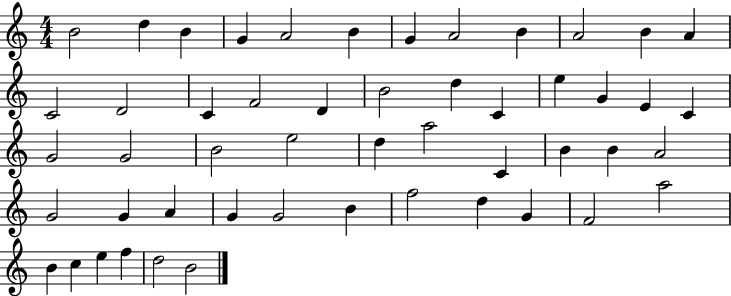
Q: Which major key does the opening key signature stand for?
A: C major